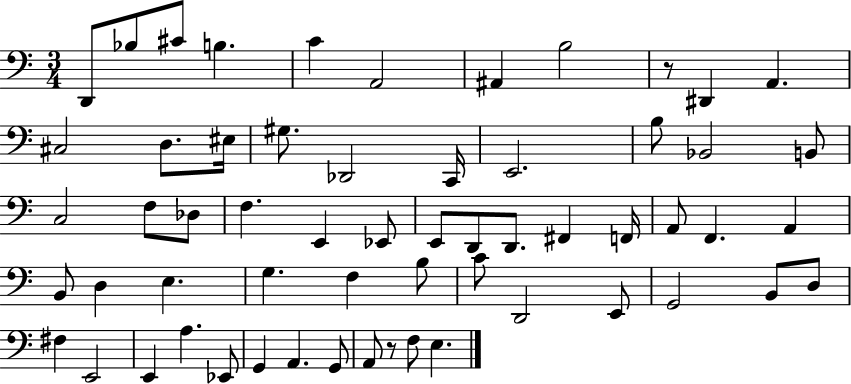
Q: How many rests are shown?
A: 2